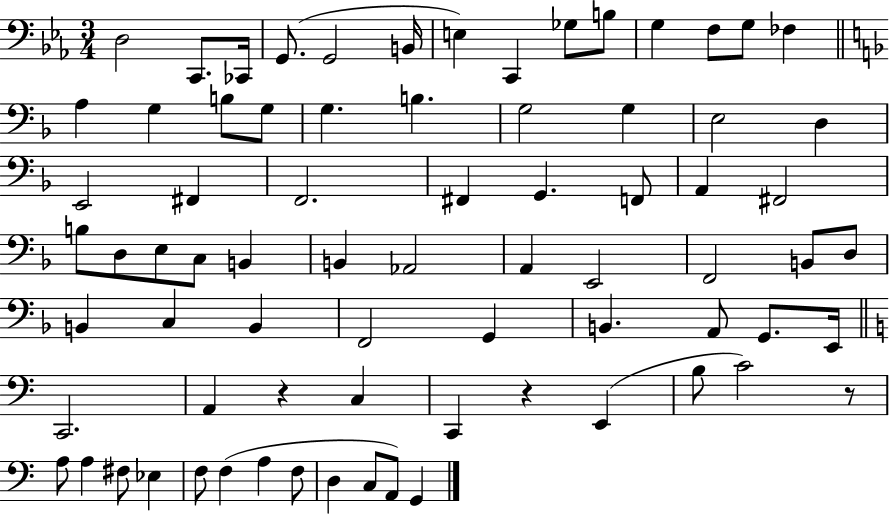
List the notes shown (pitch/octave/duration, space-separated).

D3/h C2/e. Cb2/s G2/e. G2/h B2/s E3/q C2/q Gb3/e B3/e G3/q F3/e G3/e Fb3/q A3/q G3/q B3/e G3/e G3/q. B3/q. G3/h G3/q E3/h D3/q E2/h F#2/q F2/h. F#2/q G2/q. F2/e A2/q F#2/h B3/e D3/e E3/e C3/e B2/q B2/q Ab2/h A2/q E2/h F2/h B2/e D3/e B2/q C3/q B2/q F2/h G2/q B2/q. A2/e G2/e. E2/s C2/h. A2/q R/q C3/q C2/q R/q E2/q B3/e C4/h R/e A3/e A3/q F#3/e Eb3/q F3/e F3/q A3/q F3/e D3/q C3/e A2/e G2/q